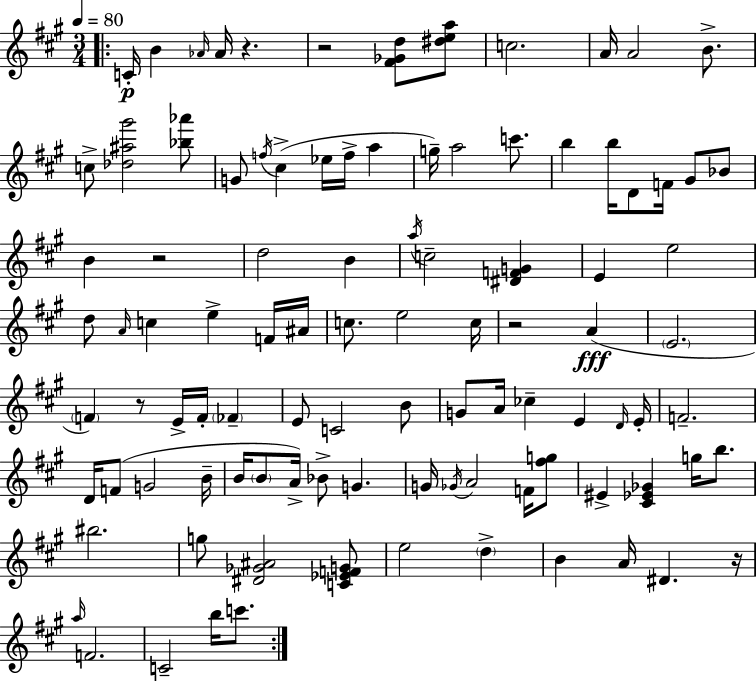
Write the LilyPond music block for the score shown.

{
  \clef treble
  \numericTimeSignature
  \time 3/4
  \key a \major
  \tempo 4 = 80
  \repeat volta 2 { \bar ".|:" c'16-.\p b'4 \grace { aes'16 } aes'16 r4. | r2 <fis' ges' d''>8 <dis'' e'' a''>8 | c''2. | a'16 a'2 b'8.-> | \break c''8-> <des'' ais'' gis'''>2 <bes'' aes'''>8 | g'8 \acciaccatura { f''16 }( cis''4-> ees''16 f''16-> a''4 | g''16--) a''2 c'''8. | b''4 b''16 d'8 f'16 gis'8 bes'8 | \break b'4 r2 | d''2 b'4 | \acciaccatura { a''16 } c''2-- <dis' f' g'>4 | e'4 e''2 | \break d''8 \grace { a'16 } c''4 e''4-> f'16 ais'16 | c''8. e''2 c''16 | r2 a'4(\fff | \parenthesize e'2. | \break \parenthesize f'4) r8 e'16-> f'16-. \parenthesize fes'4-- | e'8 c'2 b'8 | g'8 a'16 ces''4-- e'4 \grace { d'16 } e'16-. | f'2.-- | \break d'16 f'8( g'2 b'16-- | b'16 \parenthesize b'8 a'16->) bes'8-> g'4. | g'16 \acciaccatura { ges'16 } a'2 f'16 <fis'' g''>8 | eis'4-> <cis' ees' ges'>4 g''16 b''8. | \break bis''2. | g''8 <dis' ges' ais'>2 <c' ees' f' g'>8 | e''2 \parenthesize d''4-> | b'4 a'16 dis'4. r16 | \break \grace { a''16 } f'2. | c'2-- b''16 c'''8. | }
}